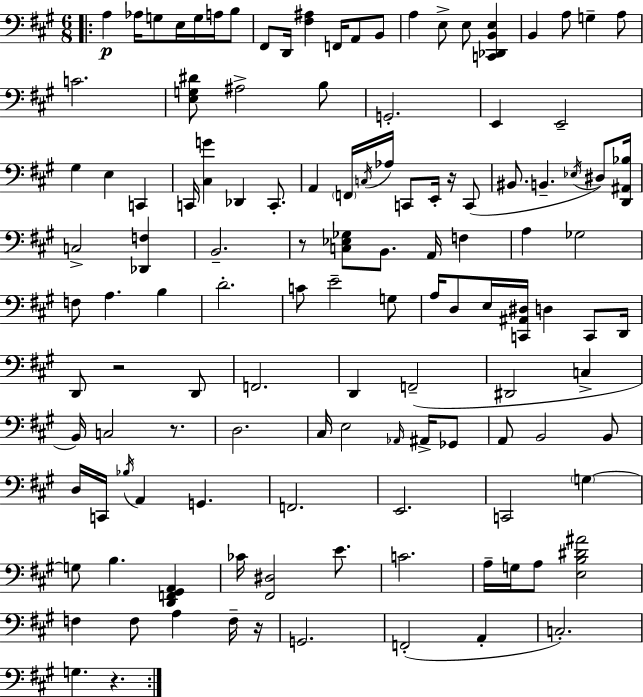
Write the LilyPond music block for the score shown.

{
  \clef bass
  \numericTimeSignature
  \time 6/8
  \key a \major
  \repeat volta 2 { \bar ".|:" a4\p aes16 g8 e16 g16 a16 b8 | fis,8 d,16 <fis ais>4 f,16 a,8 b,8 | a4 e8-> e8 <c, des, b, e>4 | b,4 a8 g4-- a8 | \break c'2. | <e g dis'>8 ais2-> b8 | g,2.-. | e,4 e,2-- | \break gis4 e4 c,4 | c,16 <cis g'>4 des,4 c,8.-. | a,4 \parenthesize f,16 \acciaccatura { c16 } aes16 c,8 e,16-. r16 c,8( | bis,8. b,4.-- \acciaccatura { ees16 } dis8) <d, ais, bes>16 | \break c2-> <des, f>4 | b,2.-- | r8 <c ees ges>8 b,8. a,16 f4 | a4 ges2 | \break f8 a4. b4 | d'2.-. | c'8 e'2-- g8 | a16 d8 e16 <c, ais, dis>16 d4 c,8 d,16 | \break d,8 r2 d,8 | f,2. | d,4 f,2--( | dis,2 c4-> | \break b,16) c2 r8. | d2. | cis16 e2 \grace { aes,16 } ais,16-> ges,8 | a,8 b,2 b,8 | \break d16 c,16 \acciaccatura { bes16 } a,4 g,4. | f,2. | e,2. | c,2 \parenthesize g4~ | \break g8 b4. <d, f, gis, a,>4 | ces'16 <fis, dis>2 e'8. | c'2. | a16-- g16 a8 <e b dis' ais'>2 | \break f4 f8 a4 f16-- r16 | g,2. | f,2-.( a,4-. | c2.-.) | \break g4. r4. | }
}